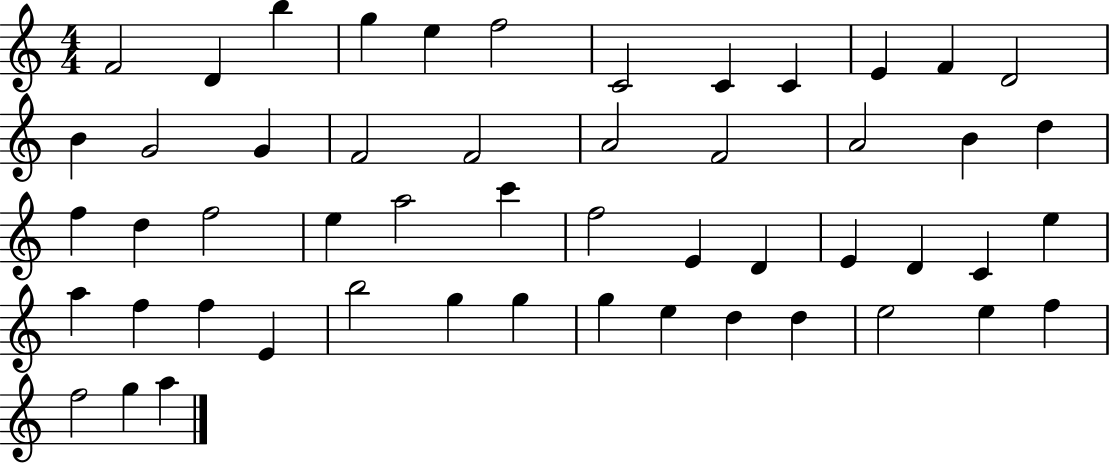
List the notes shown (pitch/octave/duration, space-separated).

F4/h D4/q B5/q G5/q E5/q F5/h C4/h C4/q C4/q E4/q F4/q D4/h B4/q G4/h G4/q F4/h F4/h A4/h F4/h A4/h B4/q D5/q F5/q D5/q F5/h E5/q A5/h C6/q F5/h E4/q D4/q E4/q D4/q C4/q E5/q A5/q F5/q F5/q E4/q B5/h G5/q G5/q G5/q E5/q D5/q D5/q E5/h E5/q F5/q F5/h G5/q A5/q